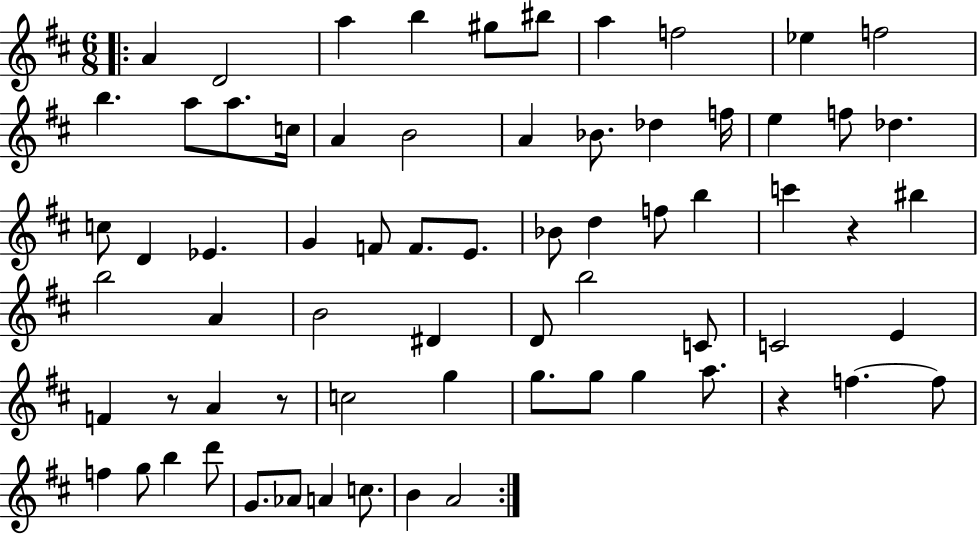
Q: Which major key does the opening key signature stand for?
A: D major